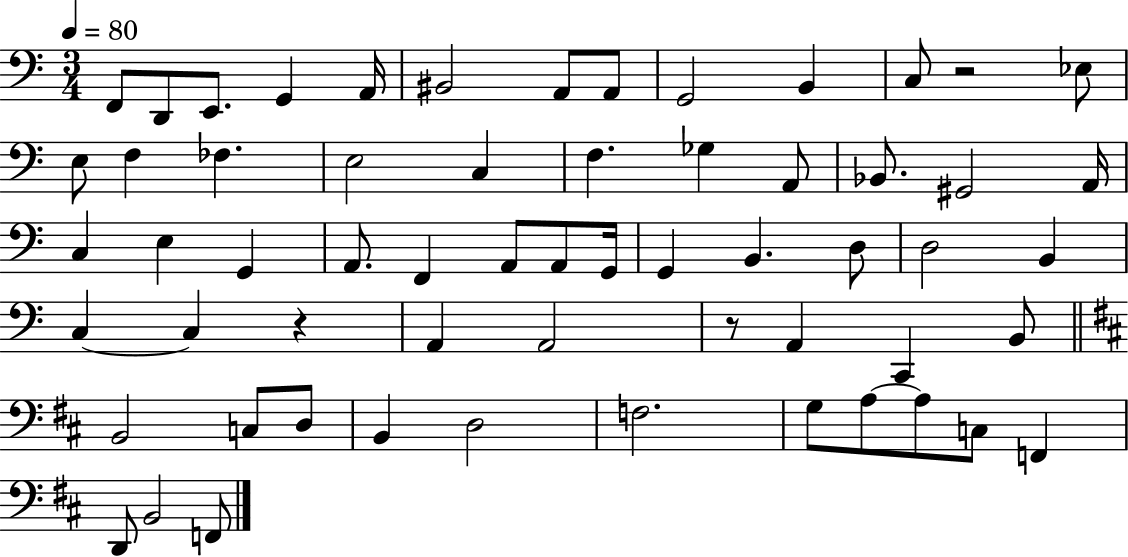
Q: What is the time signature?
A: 3/4